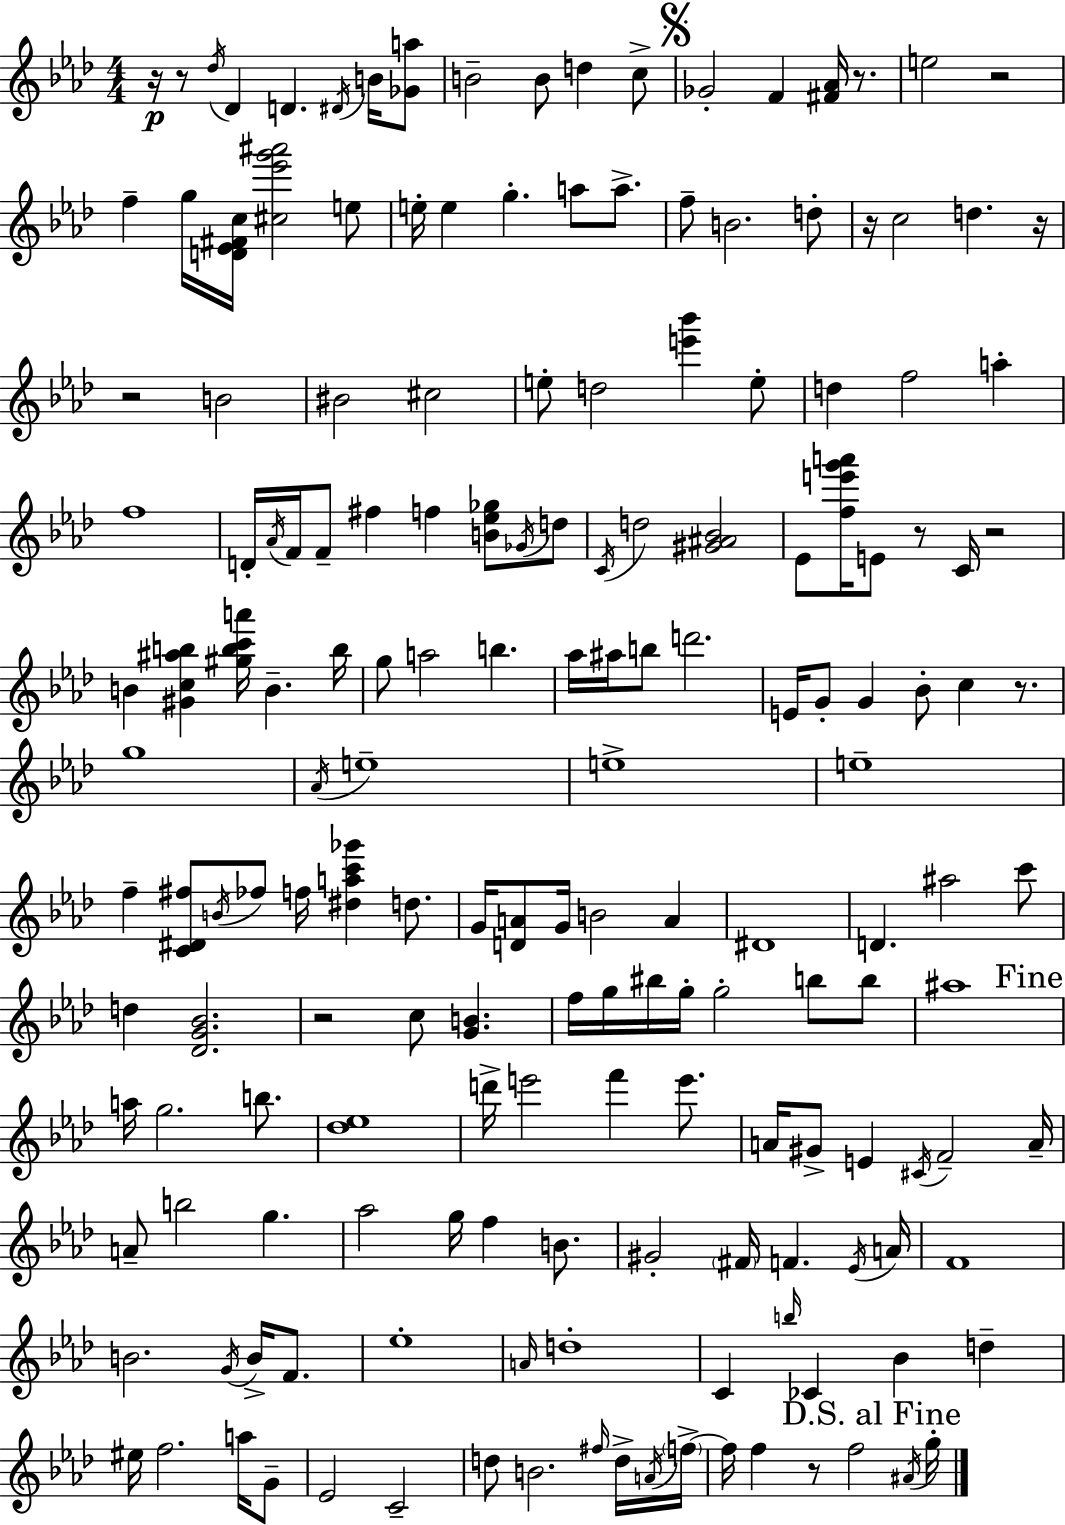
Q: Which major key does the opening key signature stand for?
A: Ab major